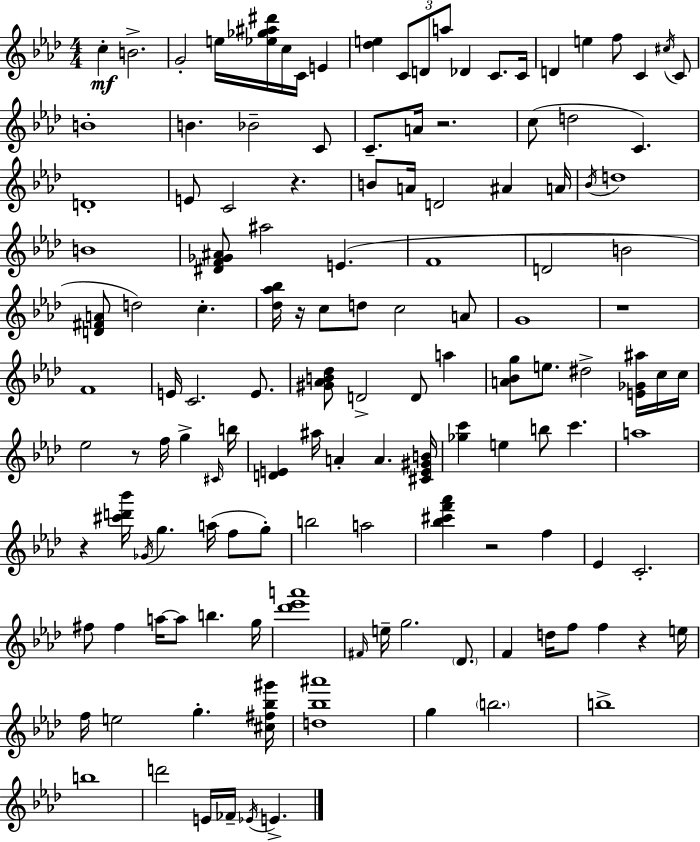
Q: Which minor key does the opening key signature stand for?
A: F minor